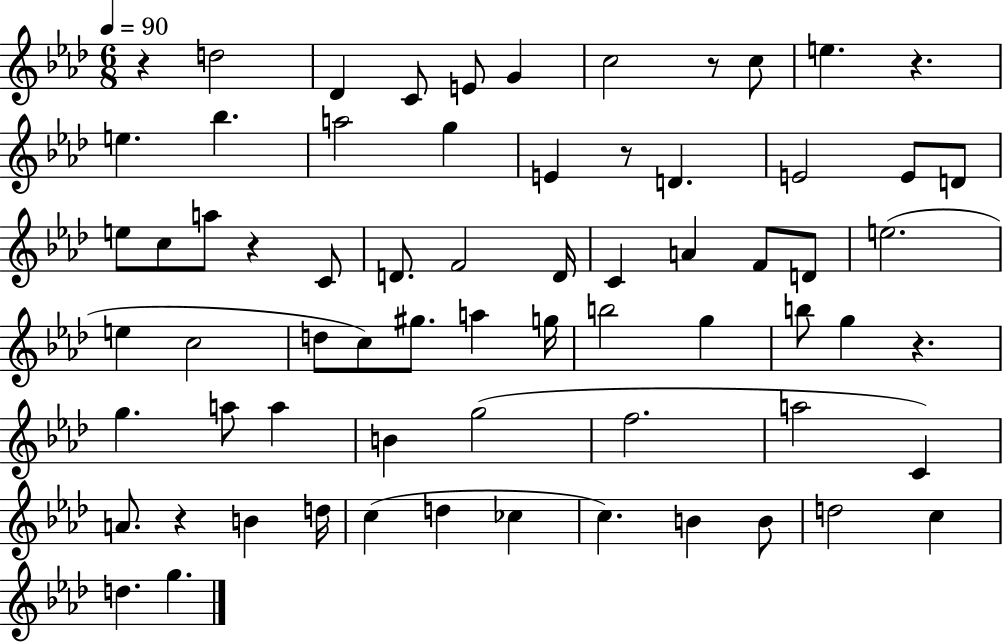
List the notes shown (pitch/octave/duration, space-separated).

R/q D5/h Db4/q C4/e E4/e G4/q C5/h R/e C5/e E5/q. R/q. E5/q. Bb5/q. A5/h G5/q E4/q R/e D4/q. E4/h E4/e D4/e E5/e C5/e A5/e R/q C4/e D4/e. F4/h D4/s C4/q A4/q F4/e D4/e E5/h. E5/q C5/h D5/e C5/e G#5/e. A5/q G5/s B5/h G5/q B5/e G5/q R/q. G5/q. A5/e A5/q B4/q G5/h F5/h. A5/h C4/q A4/e. R/q B4/q D5/s C5/q D5/q Cb5/q C5/q. B4/q B4/e D5/h C5/q D5/q. G5/q.